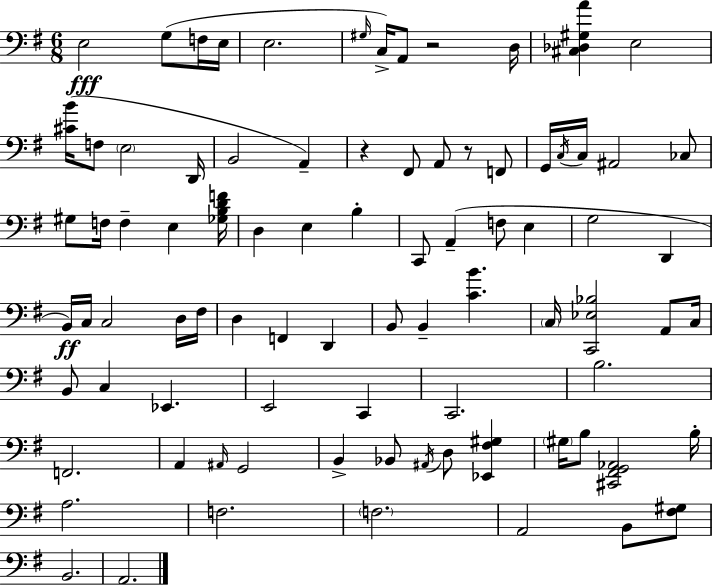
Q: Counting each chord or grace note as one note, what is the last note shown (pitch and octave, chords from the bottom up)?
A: A2